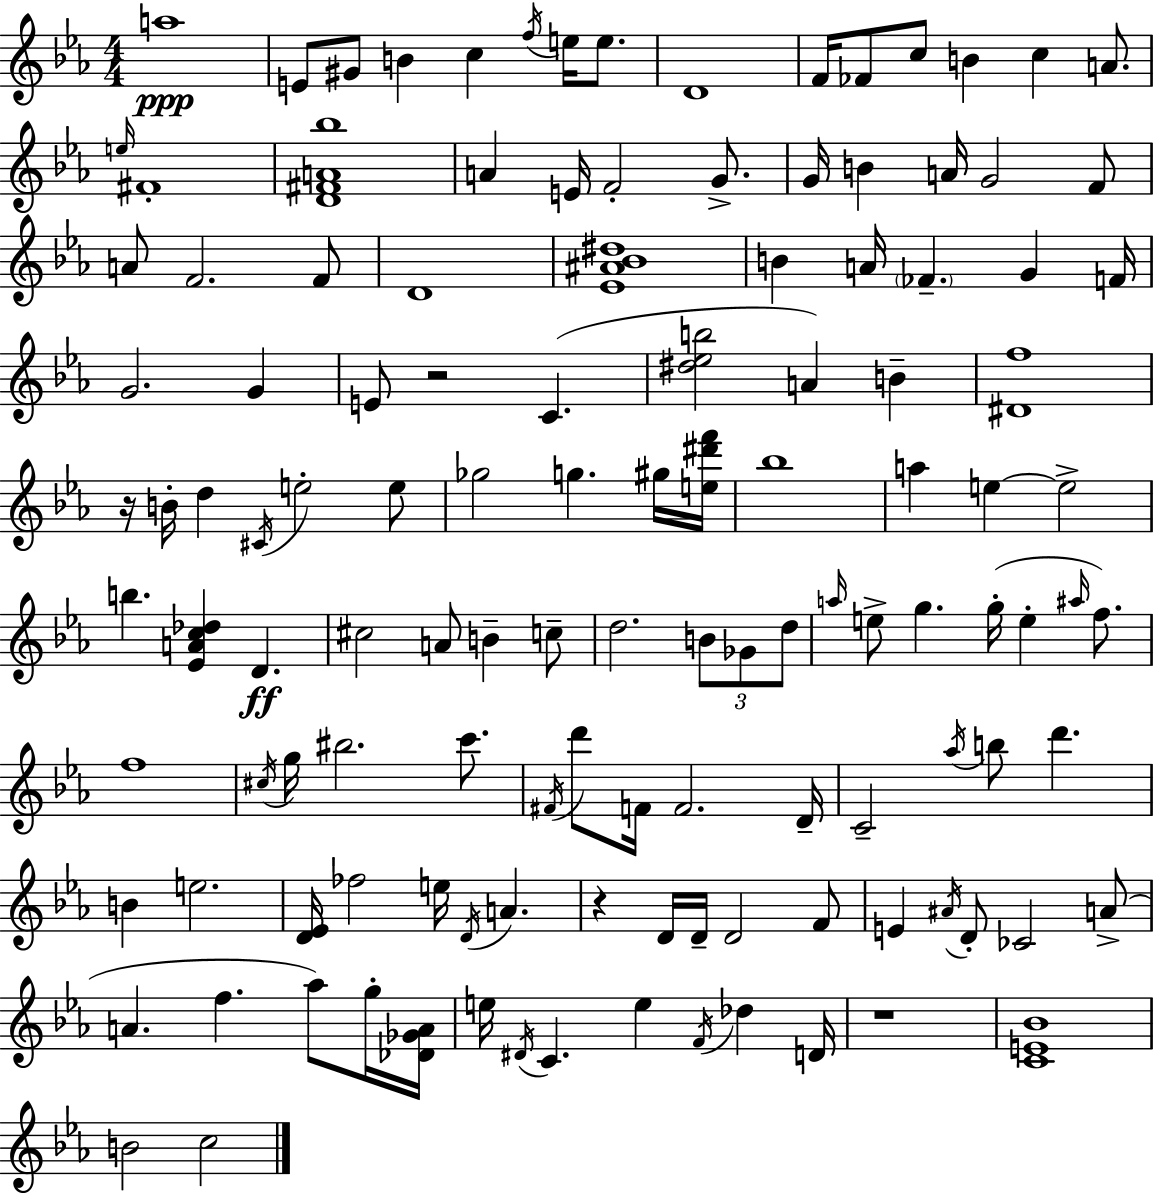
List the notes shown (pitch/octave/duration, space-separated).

A5/w E4/e G#4/e B4/q C5/q {F5/s} E5/s E5/e. D4/w F4/s Fb4/e C5/e B4/q C5/q A4/e. {E5/s} F#4/w [D4,F#4,A4,Bb5]/w A4/q E4/s F4/h G4/e. G4/s B4/q A4/s G4/h F4/e A4/e F4/h. F4/e D4/w [Eb4,A#4,Bb4,D#5]/w B4/q A4/s Fb4/q. G4/q F4/s G4/h. G4/q E4/e R/h C4/q. [D#5,Eb5,B5]/h A4/q B4/q [D#4,F5]/w R/s B4/s D5/q {C#4/s} E5/h E5/e Gb5/h G5/q. G#5/s [E5,D#6,F6]/s Bb5/w A5/q E5/q E5/h B5/q. [Eb4,A4,C5,Db5]/q D4/q. C#5/h A4/e B4/q C5/e D5/h. 3(B4/e Gb4/e D5/e) {A5/s} E5/e G5/q. G5/s E5/q {A#5/s} F5/e. F5/w {C#5/s} G5/s B#5/h. C6/e. {F#4/s} D6/e F4/s F4/h. D4/s C4/h {Ab5/s} B5/e D6/q. B4/q E5/h. [D4,Eb4]/s Fb5/h E5/s {D4/s} A4/q. R/q D4/s D4/s D4/h F4/e E4/q {A#4/s} D4/e Cb4/h A4/e A4/q. F5/q. Ab5/e G5/s [Db4,Gb4,A4]/s E5/s {D#4/s} C4/q. E5/q {F4/s} Db5/q D4/s R/w [C4,E4,Bb4]/w B4/h C5/h